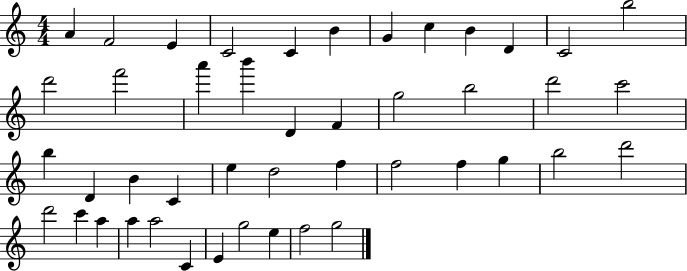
A4/q F4/h E4/q C4/h C4/q B4/q G4/q C5/q B4/q D4/q C4/h B5/h D6/h F6/h A6/q B6/q D4/q F4/q G5/h B5/h D6/h C6/h B5/q D4/q B4/q C4/q E5/q D5/h F5/q F5/h F5/q G5/q B5/h D6/h D6/h C6/q A5/q A5/q A5/h C4/q E4/q G5/h E5/q F5/h G5/h